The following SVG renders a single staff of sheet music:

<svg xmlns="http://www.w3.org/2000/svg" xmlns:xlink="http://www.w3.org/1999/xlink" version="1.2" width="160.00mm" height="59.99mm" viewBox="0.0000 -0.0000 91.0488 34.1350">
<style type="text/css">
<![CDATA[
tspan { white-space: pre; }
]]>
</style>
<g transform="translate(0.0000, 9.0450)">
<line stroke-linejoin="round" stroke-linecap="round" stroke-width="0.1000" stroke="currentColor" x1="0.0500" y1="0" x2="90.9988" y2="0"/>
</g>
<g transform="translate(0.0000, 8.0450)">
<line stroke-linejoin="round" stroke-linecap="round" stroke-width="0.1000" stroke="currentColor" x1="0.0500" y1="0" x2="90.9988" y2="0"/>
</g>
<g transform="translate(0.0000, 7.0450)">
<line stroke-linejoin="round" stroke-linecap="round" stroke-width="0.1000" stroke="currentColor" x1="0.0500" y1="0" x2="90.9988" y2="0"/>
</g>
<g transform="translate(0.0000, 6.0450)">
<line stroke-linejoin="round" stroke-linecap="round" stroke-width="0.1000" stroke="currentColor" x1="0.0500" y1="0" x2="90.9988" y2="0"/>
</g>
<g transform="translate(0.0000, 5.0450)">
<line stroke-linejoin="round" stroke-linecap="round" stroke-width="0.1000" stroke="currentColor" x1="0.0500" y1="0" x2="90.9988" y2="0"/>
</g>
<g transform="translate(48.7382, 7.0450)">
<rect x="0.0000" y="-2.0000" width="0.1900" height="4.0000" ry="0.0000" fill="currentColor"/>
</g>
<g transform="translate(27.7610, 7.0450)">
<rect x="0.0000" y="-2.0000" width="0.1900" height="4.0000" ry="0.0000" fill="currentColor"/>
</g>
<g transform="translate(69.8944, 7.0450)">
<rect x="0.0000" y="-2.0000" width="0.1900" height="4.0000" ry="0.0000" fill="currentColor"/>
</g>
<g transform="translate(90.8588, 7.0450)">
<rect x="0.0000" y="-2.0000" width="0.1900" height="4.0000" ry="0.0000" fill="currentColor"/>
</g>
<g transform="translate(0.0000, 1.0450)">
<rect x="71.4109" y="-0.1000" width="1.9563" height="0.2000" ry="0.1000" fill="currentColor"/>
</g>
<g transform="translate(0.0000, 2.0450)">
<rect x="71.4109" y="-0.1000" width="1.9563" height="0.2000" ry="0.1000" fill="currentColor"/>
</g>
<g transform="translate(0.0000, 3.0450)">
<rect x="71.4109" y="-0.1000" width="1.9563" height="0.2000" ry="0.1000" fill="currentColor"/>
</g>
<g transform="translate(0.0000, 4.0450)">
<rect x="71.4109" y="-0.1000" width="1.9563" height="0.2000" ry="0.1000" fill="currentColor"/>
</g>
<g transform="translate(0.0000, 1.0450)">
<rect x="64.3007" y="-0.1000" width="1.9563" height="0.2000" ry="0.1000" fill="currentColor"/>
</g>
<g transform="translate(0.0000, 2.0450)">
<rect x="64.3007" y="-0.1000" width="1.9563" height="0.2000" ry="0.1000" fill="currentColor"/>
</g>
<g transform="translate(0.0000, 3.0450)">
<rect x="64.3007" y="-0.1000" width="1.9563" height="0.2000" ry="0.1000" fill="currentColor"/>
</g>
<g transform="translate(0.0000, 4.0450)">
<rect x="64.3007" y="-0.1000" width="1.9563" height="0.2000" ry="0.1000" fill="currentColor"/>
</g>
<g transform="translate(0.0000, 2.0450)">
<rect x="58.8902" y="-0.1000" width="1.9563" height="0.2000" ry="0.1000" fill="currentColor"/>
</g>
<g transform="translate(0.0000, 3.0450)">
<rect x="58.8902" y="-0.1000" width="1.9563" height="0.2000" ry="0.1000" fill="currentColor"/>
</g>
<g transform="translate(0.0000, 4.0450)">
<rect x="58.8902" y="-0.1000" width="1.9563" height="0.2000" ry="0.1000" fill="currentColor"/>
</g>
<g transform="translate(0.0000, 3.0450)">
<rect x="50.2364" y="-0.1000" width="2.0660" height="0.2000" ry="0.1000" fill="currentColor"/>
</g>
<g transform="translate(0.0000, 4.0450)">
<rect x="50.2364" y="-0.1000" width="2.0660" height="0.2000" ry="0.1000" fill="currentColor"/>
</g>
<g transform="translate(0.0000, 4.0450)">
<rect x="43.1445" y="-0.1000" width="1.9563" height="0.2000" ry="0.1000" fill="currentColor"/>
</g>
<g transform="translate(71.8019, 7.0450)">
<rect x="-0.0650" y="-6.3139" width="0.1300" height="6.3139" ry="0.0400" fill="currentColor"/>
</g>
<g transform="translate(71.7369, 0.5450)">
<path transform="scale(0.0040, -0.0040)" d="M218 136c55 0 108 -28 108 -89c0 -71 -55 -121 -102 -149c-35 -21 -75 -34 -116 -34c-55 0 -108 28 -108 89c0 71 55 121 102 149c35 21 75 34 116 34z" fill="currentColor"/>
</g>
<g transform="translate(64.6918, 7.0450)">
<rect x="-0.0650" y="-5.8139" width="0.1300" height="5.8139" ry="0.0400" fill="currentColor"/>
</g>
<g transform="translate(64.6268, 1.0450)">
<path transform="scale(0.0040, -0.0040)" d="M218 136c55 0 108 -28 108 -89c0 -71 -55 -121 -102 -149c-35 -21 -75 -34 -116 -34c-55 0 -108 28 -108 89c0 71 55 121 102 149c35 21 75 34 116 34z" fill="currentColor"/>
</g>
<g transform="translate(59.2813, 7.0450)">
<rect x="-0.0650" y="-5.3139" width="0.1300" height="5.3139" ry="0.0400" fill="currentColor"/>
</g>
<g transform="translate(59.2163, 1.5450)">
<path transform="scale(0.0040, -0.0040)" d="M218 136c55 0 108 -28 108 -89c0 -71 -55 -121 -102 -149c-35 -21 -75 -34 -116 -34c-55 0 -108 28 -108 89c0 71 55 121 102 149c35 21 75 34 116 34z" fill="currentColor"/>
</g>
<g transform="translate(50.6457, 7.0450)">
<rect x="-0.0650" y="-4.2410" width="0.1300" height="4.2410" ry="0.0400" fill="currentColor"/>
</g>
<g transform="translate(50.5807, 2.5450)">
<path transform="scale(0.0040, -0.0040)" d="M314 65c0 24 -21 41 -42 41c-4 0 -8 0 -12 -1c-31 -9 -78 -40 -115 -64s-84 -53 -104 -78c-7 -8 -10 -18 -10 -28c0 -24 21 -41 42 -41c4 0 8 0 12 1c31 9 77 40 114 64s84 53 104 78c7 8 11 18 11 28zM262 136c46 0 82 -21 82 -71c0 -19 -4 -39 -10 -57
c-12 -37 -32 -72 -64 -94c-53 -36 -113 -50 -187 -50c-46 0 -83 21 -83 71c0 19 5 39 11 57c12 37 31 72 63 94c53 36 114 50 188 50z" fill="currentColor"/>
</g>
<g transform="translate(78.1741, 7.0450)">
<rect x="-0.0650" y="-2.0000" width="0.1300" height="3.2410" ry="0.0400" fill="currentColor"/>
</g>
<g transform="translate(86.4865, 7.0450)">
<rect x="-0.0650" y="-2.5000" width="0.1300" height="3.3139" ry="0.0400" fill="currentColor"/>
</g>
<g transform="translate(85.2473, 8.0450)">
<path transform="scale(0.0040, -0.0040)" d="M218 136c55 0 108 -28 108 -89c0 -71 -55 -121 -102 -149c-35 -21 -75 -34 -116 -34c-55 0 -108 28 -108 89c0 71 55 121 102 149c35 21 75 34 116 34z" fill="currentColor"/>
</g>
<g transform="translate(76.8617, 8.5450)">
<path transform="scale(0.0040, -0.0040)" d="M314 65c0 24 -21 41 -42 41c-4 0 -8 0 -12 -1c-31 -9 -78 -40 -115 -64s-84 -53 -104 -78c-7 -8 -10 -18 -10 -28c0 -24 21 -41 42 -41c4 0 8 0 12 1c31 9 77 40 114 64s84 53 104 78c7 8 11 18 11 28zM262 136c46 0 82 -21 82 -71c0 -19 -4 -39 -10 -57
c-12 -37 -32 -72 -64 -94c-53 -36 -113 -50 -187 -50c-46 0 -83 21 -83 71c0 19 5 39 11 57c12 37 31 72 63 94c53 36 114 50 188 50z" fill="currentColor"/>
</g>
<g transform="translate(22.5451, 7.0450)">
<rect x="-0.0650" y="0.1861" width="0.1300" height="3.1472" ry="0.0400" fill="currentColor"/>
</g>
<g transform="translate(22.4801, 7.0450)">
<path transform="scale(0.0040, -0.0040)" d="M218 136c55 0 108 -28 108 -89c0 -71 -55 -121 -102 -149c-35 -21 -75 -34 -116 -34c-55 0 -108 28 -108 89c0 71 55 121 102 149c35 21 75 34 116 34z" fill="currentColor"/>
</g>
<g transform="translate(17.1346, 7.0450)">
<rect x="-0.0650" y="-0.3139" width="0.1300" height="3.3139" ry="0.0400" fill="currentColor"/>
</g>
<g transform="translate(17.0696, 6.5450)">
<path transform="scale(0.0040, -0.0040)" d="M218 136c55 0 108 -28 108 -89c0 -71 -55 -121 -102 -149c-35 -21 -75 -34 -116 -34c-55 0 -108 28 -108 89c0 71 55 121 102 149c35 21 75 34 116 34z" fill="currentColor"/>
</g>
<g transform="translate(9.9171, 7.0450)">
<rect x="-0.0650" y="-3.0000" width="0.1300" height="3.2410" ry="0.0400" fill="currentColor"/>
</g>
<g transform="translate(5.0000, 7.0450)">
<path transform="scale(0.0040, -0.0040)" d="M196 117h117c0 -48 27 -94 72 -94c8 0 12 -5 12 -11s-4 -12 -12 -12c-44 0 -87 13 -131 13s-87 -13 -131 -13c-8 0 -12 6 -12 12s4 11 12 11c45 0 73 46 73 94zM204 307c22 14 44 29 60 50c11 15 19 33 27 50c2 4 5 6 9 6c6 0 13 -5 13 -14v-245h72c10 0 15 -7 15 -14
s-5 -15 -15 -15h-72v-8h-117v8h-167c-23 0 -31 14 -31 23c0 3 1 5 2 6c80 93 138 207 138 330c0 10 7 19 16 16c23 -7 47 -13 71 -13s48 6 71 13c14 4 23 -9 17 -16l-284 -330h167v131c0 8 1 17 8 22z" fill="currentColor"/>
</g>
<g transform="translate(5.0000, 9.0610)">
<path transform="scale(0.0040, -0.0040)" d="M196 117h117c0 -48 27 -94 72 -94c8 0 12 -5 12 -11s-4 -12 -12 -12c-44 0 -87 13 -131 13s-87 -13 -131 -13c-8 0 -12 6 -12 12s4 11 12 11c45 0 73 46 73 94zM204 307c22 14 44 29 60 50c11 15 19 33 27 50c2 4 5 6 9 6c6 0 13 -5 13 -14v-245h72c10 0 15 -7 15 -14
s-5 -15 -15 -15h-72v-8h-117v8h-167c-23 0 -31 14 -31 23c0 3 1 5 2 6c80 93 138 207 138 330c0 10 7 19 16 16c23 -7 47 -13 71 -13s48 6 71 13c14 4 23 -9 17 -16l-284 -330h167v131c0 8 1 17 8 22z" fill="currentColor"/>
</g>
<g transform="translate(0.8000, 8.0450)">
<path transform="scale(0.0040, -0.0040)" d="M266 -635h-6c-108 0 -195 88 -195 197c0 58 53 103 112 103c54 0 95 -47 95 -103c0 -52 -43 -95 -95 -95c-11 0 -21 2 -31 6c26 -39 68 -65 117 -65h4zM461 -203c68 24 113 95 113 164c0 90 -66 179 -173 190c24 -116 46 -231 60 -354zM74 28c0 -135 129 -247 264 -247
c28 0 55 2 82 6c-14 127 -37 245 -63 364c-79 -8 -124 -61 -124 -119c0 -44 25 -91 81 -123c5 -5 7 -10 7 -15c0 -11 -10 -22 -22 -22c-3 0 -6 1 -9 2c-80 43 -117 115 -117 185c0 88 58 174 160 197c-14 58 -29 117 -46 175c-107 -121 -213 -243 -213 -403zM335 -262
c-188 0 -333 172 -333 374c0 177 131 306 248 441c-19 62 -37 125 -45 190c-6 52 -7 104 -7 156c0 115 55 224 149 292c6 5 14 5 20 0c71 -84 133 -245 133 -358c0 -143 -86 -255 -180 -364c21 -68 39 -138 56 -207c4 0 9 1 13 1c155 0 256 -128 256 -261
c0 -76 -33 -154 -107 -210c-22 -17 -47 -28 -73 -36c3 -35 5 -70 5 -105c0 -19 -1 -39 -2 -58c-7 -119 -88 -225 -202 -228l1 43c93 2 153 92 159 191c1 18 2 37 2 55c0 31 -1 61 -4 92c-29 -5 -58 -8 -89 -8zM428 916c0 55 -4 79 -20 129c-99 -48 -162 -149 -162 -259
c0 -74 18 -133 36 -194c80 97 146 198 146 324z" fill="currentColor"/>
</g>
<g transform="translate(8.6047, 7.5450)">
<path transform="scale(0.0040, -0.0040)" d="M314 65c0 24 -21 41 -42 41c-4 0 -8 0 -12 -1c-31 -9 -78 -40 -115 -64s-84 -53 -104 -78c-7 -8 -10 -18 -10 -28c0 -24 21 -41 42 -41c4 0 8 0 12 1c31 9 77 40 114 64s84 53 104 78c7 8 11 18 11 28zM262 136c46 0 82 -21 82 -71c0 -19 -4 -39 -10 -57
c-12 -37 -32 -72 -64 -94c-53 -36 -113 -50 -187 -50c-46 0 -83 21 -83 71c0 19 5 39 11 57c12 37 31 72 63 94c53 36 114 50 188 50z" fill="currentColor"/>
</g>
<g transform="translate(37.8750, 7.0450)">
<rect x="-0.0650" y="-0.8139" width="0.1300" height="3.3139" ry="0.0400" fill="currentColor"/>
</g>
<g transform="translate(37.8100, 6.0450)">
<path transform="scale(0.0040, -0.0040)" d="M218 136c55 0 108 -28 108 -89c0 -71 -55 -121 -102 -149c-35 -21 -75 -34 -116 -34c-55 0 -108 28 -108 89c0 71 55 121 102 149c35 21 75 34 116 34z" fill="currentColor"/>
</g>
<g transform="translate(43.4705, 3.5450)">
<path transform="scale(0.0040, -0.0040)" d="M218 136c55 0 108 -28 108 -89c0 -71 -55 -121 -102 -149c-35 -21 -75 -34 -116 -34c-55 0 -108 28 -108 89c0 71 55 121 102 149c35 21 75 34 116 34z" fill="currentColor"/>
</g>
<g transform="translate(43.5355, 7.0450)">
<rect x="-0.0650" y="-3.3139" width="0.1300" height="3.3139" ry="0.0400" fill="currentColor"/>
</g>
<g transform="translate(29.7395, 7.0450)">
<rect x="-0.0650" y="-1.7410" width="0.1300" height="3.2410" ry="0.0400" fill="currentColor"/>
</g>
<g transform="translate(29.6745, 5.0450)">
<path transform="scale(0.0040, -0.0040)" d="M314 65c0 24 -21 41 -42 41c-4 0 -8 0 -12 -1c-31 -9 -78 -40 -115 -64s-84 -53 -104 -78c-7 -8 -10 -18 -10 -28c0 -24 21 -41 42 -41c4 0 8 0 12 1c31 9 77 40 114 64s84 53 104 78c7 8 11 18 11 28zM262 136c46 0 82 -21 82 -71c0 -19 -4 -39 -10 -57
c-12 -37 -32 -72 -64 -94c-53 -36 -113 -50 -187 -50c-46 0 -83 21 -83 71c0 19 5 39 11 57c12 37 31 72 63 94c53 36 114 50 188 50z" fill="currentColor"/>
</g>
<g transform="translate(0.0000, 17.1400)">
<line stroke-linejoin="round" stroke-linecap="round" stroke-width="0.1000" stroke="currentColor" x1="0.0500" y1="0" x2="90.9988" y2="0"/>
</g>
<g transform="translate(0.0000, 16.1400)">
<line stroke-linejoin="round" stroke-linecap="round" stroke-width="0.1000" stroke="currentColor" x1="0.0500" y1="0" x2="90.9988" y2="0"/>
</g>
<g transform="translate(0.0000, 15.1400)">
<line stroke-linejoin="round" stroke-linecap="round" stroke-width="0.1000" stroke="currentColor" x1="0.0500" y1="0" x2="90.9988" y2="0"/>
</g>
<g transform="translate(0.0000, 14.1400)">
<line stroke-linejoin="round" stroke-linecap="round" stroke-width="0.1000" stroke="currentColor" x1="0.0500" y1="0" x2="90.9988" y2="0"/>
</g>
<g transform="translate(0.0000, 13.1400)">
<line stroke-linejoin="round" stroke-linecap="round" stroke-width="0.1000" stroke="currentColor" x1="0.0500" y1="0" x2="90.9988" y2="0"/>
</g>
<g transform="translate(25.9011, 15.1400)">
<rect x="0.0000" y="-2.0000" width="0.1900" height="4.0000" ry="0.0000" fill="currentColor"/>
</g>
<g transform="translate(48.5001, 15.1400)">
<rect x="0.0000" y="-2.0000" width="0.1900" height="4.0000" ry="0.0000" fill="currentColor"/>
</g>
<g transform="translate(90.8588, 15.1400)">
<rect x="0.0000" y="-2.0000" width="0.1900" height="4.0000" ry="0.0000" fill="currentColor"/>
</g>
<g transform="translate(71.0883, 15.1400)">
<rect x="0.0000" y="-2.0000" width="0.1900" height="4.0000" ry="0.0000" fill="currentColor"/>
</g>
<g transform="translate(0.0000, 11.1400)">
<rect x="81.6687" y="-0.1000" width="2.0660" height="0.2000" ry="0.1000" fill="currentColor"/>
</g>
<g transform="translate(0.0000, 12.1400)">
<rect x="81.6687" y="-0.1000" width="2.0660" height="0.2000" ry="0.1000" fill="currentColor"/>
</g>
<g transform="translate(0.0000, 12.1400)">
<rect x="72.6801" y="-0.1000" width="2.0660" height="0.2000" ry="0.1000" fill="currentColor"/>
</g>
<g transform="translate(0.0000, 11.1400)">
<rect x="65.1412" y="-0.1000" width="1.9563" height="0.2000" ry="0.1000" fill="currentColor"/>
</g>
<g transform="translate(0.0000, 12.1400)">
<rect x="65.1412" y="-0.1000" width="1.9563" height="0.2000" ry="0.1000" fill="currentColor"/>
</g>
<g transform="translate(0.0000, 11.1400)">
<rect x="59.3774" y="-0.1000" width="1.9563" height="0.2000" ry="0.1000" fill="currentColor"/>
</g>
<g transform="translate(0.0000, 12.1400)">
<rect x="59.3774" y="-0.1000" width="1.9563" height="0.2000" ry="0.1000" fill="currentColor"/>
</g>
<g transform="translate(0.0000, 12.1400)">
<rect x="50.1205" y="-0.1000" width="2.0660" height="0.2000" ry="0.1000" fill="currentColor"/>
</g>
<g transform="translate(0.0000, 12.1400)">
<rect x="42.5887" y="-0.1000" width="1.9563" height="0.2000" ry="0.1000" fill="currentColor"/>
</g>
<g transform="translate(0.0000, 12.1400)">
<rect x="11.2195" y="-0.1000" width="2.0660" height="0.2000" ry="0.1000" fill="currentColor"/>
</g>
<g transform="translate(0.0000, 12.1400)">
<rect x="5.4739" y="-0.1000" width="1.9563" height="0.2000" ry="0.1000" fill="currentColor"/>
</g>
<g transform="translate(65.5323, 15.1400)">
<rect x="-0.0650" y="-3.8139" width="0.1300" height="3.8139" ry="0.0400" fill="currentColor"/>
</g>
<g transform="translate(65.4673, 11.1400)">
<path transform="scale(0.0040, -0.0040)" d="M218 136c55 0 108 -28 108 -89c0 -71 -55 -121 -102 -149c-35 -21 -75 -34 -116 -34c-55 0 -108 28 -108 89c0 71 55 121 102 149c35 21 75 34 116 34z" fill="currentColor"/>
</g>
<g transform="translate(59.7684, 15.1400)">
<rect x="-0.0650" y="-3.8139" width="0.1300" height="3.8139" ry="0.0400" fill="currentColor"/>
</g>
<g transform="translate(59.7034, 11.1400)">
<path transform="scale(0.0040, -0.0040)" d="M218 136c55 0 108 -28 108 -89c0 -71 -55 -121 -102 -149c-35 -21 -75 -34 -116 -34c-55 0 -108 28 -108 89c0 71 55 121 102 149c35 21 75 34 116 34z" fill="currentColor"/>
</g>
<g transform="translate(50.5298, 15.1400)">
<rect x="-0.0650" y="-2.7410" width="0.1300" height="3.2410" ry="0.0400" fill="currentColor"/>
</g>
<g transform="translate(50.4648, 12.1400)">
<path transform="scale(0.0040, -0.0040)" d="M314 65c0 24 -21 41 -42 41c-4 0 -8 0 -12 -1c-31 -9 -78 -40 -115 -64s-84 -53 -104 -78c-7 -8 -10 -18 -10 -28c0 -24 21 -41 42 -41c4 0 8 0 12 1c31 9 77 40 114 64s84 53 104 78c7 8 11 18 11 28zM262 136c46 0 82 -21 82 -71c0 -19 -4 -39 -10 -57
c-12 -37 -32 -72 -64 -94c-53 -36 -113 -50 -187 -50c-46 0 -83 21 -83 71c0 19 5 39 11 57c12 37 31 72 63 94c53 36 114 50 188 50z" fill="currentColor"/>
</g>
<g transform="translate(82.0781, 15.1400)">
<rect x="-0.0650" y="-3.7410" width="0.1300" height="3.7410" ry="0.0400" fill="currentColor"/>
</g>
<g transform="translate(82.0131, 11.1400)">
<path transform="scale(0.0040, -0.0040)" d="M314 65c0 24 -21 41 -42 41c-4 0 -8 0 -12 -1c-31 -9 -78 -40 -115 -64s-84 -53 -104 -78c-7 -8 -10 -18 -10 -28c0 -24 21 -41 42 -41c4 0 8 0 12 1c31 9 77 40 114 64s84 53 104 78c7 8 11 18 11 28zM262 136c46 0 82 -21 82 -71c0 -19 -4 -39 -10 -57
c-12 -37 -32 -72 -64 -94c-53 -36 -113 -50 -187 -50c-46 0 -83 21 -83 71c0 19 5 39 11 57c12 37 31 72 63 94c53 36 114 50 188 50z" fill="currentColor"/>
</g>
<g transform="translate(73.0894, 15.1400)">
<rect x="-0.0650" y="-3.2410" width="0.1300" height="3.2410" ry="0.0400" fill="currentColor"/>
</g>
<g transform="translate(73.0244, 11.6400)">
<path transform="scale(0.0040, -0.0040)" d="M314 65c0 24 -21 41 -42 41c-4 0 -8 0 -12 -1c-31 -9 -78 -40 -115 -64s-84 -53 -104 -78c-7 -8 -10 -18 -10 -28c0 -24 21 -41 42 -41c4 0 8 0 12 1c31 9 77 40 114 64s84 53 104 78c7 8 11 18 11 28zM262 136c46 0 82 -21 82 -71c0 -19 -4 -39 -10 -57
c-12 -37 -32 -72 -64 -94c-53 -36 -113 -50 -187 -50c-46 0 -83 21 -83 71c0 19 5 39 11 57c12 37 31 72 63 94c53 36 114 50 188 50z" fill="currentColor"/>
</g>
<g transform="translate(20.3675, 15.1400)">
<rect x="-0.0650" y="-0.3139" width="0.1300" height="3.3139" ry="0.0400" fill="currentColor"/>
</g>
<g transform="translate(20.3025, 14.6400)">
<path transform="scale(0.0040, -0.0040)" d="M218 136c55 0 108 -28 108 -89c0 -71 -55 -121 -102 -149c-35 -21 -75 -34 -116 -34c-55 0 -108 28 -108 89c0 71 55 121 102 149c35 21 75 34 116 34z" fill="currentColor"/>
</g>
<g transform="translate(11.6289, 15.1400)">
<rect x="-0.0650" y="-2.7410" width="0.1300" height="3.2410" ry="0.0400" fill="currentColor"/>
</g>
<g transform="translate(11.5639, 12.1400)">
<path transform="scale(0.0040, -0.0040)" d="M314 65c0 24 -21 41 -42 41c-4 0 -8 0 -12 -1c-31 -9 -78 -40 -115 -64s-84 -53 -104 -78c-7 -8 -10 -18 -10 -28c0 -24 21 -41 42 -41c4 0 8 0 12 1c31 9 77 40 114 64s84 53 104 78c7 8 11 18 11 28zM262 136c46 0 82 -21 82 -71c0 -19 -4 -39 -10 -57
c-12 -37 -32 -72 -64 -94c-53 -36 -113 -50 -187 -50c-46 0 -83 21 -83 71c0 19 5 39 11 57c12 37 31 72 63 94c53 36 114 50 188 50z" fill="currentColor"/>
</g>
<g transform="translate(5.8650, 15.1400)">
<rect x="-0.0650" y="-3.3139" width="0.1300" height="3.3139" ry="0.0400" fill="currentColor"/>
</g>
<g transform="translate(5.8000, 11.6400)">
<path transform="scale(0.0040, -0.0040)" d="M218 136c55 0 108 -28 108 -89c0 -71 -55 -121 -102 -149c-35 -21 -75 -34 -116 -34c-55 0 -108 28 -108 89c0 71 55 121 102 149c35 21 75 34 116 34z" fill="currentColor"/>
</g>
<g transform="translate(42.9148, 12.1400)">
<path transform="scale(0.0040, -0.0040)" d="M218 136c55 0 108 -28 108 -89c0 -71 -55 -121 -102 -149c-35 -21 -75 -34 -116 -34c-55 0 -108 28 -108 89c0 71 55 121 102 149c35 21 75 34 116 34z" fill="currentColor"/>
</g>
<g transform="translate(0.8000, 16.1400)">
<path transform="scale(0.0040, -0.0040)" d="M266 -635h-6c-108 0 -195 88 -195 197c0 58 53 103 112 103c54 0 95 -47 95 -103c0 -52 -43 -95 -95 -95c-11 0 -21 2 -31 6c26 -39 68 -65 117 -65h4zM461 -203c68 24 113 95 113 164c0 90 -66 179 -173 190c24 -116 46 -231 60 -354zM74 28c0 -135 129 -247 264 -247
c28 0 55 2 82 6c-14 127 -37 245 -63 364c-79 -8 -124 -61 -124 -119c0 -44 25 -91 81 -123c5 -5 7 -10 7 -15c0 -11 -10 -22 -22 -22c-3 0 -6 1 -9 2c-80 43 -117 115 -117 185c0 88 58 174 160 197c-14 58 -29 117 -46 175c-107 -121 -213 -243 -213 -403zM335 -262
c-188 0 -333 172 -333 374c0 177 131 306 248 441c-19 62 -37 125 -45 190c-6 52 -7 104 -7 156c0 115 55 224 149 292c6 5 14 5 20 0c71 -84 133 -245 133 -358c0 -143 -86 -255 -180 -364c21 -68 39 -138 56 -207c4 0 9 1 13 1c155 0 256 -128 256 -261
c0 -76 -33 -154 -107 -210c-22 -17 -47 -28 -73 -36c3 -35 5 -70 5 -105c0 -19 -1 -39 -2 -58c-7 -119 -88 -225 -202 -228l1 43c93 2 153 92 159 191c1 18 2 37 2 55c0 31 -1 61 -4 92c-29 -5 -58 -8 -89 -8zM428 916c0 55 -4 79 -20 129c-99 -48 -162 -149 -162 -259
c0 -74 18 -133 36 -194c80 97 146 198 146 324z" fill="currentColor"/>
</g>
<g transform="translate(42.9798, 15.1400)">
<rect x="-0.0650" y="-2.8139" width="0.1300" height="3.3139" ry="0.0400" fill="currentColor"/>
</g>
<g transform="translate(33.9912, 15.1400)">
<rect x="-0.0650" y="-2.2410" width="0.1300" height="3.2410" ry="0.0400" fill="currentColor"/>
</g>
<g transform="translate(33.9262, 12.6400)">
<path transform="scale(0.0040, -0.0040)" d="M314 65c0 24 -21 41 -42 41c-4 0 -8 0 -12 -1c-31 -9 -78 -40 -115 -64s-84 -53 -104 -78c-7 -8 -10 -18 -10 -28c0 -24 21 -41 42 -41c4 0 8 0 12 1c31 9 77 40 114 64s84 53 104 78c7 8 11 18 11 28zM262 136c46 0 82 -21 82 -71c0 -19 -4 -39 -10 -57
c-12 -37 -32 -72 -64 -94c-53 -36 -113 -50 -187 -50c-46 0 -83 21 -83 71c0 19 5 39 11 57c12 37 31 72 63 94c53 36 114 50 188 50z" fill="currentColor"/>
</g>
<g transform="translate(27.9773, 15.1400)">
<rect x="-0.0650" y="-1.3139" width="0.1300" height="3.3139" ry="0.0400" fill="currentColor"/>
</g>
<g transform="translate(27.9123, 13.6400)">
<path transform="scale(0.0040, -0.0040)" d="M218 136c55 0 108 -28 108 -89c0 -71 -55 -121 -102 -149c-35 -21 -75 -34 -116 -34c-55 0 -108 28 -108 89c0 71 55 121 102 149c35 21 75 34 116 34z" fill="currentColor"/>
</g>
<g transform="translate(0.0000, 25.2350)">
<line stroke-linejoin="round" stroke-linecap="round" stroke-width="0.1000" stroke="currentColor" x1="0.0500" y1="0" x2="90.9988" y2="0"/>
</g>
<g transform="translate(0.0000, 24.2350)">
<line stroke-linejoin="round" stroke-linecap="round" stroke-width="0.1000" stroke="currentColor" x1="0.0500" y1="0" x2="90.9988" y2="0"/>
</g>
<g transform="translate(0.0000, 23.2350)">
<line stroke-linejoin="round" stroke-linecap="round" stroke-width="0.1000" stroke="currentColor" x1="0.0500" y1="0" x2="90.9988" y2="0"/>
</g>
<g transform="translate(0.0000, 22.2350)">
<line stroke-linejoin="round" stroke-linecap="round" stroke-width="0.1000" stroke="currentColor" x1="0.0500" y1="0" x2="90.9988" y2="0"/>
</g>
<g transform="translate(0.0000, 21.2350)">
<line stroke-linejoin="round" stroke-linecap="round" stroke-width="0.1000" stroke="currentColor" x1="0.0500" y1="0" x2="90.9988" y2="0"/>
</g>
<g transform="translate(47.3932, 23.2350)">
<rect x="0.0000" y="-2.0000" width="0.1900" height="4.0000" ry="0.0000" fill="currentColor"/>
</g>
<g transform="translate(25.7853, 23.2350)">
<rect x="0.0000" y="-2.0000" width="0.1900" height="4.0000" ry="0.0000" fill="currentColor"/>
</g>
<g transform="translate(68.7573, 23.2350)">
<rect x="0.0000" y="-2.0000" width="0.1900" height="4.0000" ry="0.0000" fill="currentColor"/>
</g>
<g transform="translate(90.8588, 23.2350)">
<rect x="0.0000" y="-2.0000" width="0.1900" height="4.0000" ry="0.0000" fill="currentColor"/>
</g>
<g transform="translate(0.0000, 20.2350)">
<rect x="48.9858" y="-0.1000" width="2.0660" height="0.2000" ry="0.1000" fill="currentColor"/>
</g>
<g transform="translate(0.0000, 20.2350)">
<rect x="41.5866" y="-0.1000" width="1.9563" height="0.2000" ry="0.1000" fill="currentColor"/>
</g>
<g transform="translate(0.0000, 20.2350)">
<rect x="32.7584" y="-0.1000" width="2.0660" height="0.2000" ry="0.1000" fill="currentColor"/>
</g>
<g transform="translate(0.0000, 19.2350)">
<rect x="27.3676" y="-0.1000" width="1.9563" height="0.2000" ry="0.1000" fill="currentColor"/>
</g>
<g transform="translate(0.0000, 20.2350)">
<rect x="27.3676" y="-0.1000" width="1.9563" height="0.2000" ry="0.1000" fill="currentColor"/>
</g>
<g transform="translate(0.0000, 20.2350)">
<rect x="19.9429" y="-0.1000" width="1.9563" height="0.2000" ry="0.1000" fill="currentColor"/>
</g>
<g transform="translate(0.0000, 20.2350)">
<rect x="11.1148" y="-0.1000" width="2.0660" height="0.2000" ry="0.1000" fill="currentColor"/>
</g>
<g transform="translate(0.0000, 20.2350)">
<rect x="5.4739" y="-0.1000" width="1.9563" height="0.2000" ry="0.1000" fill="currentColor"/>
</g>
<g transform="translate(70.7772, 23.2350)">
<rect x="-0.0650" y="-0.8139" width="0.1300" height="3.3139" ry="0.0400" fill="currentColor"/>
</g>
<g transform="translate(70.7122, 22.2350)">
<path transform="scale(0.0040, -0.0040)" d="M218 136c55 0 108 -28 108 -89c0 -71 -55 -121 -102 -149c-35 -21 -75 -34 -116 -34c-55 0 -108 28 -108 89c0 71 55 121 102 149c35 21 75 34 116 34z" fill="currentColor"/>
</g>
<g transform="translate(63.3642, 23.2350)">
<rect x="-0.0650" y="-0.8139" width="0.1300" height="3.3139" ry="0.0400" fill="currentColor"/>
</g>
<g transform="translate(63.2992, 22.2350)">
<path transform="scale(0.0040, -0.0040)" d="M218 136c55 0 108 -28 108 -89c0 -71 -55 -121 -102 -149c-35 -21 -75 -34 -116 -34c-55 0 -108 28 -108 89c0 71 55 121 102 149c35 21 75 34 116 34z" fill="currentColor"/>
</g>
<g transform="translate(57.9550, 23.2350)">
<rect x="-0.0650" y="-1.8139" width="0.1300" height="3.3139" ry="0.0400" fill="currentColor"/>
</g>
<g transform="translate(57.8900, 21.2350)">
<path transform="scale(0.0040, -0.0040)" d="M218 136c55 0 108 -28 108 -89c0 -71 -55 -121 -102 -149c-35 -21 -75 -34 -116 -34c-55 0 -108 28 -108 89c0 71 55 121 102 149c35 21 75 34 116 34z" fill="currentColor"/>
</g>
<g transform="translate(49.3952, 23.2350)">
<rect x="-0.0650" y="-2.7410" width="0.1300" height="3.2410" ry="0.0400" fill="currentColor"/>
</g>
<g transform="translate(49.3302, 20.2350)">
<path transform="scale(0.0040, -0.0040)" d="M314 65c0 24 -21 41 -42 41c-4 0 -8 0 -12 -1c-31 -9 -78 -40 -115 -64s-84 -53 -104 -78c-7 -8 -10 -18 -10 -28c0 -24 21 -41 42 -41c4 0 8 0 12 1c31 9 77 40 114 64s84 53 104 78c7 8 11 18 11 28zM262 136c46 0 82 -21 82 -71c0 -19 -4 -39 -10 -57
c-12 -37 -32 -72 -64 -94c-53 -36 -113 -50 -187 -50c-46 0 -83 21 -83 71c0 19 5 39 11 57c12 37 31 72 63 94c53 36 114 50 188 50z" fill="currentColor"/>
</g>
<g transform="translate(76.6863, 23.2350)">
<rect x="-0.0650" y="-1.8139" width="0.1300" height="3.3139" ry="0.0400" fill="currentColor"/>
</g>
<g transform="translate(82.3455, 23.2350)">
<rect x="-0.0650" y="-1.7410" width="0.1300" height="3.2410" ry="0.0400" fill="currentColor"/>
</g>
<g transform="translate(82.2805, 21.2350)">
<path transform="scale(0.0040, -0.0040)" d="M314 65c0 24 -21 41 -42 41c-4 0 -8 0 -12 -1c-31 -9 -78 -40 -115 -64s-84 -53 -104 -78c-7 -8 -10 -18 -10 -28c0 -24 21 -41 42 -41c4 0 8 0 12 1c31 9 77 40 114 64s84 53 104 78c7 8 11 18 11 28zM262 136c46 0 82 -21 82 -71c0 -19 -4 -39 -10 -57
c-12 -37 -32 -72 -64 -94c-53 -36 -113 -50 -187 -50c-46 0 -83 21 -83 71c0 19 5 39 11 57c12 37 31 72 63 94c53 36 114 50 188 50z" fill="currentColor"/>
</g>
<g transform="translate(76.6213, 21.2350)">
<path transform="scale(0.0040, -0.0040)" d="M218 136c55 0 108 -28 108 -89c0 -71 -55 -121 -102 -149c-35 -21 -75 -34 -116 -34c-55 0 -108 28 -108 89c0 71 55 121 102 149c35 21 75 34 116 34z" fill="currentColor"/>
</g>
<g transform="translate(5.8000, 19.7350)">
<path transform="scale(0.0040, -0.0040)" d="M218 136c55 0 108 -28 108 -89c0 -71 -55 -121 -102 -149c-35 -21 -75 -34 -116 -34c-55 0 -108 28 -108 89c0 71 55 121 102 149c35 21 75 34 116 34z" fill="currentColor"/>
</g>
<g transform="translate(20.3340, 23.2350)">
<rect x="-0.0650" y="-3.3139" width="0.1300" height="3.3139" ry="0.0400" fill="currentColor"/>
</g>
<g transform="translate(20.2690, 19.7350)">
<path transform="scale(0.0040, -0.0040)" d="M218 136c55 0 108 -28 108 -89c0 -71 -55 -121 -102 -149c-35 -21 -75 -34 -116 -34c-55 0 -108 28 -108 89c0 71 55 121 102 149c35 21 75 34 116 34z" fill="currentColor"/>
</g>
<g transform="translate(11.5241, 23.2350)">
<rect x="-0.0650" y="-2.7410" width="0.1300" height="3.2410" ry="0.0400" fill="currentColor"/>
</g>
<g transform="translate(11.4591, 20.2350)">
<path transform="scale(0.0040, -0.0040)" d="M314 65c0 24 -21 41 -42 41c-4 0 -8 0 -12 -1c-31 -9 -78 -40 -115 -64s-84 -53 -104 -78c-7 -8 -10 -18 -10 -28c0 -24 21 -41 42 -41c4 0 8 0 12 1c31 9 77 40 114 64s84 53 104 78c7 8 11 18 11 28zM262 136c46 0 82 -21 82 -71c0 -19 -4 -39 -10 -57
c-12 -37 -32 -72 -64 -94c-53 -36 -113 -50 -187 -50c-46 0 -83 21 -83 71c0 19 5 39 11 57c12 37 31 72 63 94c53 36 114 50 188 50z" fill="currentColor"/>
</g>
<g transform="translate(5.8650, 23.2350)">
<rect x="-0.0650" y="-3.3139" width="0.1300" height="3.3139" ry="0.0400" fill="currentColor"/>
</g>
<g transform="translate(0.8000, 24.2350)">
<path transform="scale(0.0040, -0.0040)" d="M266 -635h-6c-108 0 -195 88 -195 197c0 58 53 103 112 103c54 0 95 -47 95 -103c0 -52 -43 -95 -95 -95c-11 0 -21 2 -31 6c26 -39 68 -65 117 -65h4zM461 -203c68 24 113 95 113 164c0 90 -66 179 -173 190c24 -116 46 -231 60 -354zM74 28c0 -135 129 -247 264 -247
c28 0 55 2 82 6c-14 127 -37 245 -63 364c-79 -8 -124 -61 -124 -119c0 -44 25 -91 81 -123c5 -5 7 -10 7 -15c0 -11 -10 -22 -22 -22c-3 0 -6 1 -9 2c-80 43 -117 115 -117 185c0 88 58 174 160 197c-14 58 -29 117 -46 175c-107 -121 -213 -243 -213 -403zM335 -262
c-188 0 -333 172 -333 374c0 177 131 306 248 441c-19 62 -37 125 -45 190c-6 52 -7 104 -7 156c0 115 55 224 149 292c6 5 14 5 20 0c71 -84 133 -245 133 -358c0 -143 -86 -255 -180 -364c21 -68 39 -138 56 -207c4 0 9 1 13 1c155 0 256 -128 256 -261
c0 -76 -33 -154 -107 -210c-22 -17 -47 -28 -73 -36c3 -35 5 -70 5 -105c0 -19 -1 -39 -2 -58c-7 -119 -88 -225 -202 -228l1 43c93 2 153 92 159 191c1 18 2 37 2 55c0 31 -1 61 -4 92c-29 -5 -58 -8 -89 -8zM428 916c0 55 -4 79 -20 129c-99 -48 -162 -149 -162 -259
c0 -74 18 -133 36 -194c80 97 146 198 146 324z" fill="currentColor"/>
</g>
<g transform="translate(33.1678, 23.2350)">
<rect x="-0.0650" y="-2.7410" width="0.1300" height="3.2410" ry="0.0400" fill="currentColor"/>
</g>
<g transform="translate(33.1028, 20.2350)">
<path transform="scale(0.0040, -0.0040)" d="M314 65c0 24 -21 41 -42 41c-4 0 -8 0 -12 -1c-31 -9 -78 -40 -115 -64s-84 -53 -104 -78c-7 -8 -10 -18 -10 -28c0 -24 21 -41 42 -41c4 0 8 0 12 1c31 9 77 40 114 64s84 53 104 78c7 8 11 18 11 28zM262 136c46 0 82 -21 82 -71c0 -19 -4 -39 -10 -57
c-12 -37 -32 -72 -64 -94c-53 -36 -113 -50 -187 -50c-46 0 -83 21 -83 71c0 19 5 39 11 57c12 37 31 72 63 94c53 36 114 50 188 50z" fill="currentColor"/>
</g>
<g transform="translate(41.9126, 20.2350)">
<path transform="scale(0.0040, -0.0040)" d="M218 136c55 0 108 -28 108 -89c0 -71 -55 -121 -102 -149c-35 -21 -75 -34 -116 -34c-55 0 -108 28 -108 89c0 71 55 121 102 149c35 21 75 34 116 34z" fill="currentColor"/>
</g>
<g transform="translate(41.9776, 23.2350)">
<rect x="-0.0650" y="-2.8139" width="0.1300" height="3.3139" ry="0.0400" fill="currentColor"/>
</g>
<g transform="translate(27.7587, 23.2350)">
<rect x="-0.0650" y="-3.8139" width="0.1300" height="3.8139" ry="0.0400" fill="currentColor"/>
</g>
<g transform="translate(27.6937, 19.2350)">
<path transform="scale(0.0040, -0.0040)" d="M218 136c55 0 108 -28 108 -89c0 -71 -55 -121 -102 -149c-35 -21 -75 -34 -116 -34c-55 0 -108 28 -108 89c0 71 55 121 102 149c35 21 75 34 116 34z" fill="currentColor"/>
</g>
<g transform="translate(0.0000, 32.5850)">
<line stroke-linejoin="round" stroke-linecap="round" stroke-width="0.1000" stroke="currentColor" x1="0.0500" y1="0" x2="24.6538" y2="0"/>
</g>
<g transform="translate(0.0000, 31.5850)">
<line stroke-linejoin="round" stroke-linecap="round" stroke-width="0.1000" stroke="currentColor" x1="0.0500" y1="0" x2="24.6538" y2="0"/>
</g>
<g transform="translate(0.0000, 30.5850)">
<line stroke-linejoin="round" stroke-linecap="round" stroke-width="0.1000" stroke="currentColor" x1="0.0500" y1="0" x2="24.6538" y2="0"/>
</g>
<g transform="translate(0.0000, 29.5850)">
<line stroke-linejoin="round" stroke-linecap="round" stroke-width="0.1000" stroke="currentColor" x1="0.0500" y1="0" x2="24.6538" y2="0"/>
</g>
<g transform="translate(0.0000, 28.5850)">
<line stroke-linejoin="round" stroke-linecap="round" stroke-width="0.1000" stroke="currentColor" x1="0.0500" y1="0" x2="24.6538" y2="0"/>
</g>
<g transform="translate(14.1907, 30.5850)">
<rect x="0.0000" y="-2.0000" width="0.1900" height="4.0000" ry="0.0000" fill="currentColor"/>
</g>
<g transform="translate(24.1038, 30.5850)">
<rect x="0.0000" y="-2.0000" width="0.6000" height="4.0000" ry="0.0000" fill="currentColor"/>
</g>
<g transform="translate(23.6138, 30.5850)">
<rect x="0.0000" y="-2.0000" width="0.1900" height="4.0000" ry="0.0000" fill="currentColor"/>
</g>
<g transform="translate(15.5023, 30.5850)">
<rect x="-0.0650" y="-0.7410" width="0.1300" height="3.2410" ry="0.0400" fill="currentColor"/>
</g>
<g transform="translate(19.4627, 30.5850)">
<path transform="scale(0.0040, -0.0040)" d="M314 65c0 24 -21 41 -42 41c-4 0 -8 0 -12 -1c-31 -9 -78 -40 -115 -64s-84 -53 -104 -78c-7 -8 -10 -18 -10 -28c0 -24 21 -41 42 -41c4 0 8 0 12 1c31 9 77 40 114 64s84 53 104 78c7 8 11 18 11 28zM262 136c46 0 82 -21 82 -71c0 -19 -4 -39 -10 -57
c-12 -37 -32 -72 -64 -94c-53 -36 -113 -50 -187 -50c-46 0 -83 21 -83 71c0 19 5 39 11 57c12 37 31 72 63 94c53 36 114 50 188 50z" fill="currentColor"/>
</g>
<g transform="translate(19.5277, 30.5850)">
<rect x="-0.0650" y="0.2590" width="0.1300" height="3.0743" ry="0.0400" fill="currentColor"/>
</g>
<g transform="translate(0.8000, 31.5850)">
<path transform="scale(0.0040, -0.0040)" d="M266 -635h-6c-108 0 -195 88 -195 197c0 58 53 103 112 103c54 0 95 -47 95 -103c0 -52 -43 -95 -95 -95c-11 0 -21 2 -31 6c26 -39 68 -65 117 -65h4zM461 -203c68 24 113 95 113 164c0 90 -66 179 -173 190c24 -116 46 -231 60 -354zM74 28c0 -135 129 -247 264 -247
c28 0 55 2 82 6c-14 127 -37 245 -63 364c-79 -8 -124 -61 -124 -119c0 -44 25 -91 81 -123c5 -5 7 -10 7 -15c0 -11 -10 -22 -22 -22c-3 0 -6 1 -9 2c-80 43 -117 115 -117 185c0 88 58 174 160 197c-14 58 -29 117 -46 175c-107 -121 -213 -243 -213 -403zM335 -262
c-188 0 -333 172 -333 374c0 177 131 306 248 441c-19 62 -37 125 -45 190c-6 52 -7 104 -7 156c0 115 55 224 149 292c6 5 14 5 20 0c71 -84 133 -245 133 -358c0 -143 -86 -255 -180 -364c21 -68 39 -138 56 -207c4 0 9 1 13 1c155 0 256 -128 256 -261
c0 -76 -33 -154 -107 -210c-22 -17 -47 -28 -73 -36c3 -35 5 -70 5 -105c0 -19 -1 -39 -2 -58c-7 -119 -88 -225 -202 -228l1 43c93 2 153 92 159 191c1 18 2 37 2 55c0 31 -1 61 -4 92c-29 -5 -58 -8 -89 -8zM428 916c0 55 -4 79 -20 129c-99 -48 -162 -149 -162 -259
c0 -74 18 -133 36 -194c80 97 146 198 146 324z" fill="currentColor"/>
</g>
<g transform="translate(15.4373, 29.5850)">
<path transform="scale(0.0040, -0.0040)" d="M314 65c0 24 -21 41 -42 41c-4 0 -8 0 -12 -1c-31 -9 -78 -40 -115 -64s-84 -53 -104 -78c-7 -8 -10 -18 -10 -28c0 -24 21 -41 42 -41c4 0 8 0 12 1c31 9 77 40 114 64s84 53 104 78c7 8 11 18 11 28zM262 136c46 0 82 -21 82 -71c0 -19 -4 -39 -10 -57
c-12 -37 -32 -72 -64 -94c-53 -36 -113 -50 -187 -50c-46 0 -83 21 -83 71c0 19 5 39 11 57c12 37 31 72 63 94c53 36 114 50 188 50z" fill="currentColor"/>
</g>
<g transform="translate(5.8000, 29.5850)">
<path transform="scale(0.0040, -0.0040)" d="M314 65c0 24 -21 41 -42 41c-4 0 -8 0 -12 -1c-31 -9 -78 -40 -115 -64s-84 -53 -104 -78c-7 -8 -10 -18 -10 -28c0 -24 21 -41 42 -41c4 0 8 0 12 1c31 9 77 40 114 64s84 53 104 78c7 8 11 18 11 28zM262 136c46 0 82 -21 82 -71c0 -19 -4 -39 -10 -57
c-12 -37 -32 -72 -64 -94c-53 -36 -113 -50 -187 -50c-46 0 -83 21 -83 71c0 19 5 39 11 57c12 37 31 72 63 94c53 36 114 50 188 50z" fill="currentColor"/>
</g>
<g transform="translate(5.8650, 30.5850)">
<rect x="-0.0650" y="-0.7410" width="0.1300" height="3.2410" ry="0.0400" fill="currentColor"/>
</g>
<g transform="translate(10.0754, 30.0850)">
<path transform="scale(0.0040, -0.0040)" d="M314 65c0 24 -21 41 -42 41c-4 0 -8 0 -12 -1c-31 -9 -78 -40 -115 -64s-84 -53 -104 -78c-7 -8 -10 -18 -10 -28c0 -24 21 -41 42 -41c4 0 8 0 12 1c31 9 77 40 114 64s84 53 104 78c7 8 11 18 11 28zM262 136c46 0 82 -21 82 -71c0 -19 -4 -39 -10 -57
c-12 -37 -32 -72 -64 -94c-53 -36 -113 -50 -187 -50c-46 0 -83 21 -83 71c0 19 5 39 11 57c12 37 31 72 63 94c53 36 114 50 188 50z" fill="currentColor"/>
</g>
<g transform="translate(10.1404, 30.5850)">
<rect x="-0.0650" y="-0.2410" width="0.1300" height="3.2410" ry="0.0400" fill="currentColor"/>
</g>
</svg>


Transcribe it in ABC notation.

X:1
T:
M:4/4
L:1/8
K:C
A4 c2 B2 | f4 d2 b2 | d'4 f'2 g'2 | a'2 F4 G2 |
b2 a4 c2 | e2 g4 a2 | a4 c'2 c'2 | b4 c'4 |
b2 a4 b2 | c'2 a4 a2 | a4 f2 d2 | d2 f2 f4 |
d4 c4 | d4 B4 |]